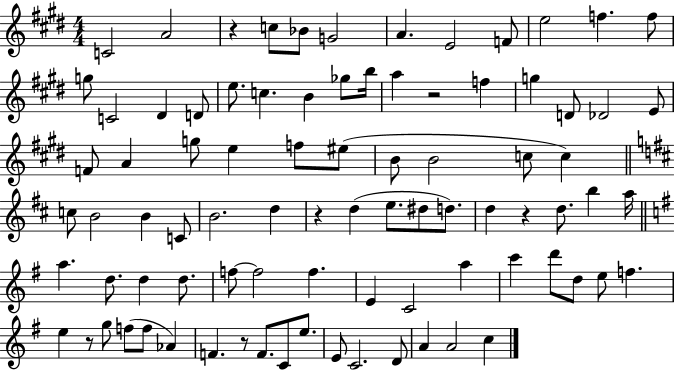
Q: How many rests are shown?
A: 6